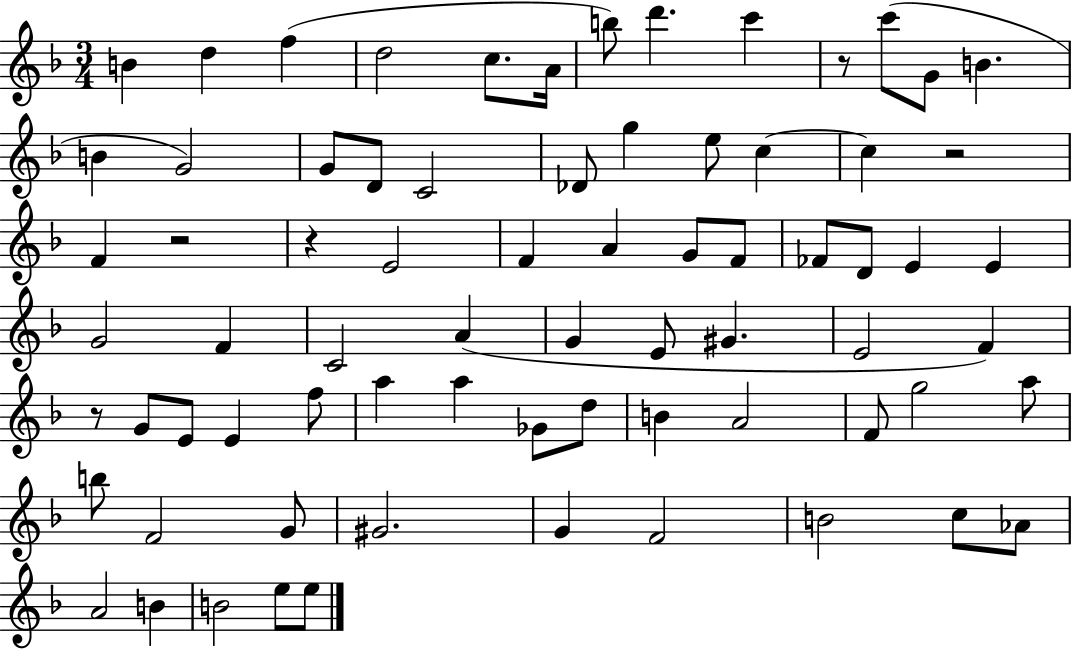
{
  \clef treble
  \numericTimeSignature
  \time 3/4
  \key f \major
  b'4 d''4 f''4( | d''2 c''8. a'16 | b''8) d'''4. c'''4 | r8 c'''8( g'8 b'4. | \break b'4 g'2) | g'8 d'8 c'2 | des'8 g''4 e''8 c''4~ | c''4 r2 | \break f'4 r2 | r4 e'2 | f'4 a'4 g'8 f'8 | fes'8 d'8 e'4 e'4 | \break g'2 f'4 | c'2 a'4( | g'4 e'8 gis'4. | e'2 f'4) | \break r8 g'8 e'8 e'4 f''8 | a''4 a''4 ges'8 d''8 | b'4 a'2 | f'8 g''2 a''8 | \break b''8 f'2 g'8 | gis'2. | g'4 f'2 | b'2 c''8 aes'8 | \break a'2 b'4 | b'2 e''8 e''8 | \bar "|."
}